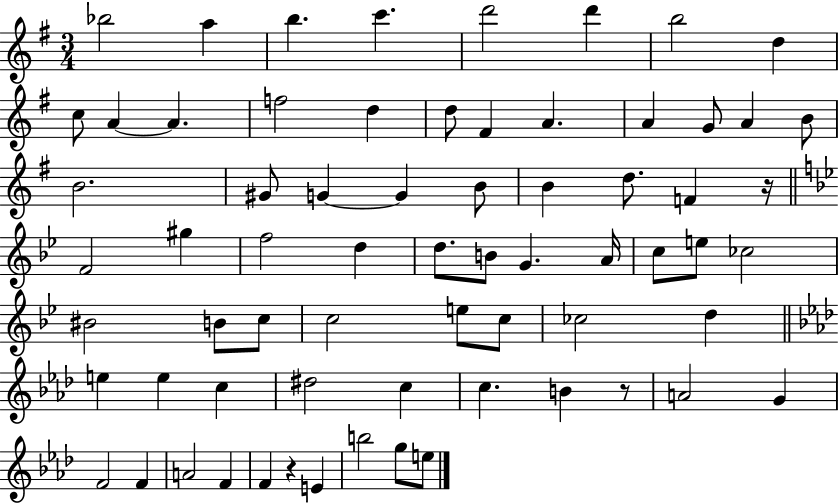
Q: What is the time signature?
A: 3/4